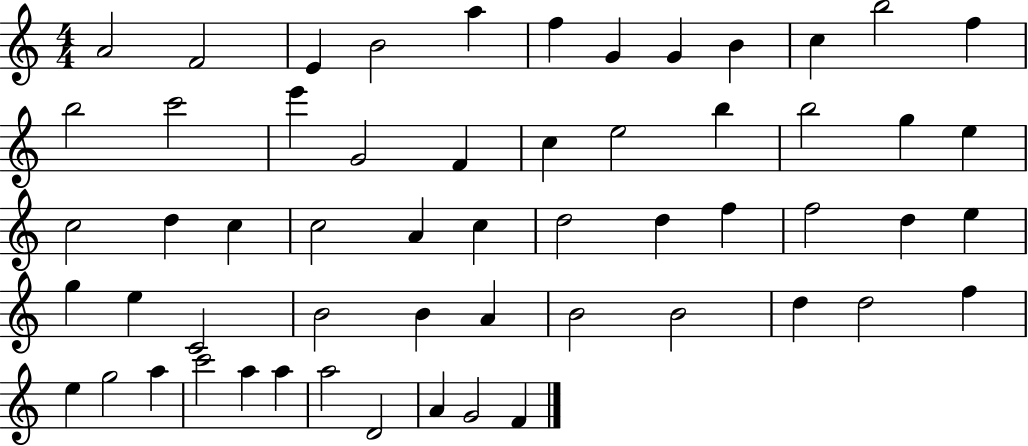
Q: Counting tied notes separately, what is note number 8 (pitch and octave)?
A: G4